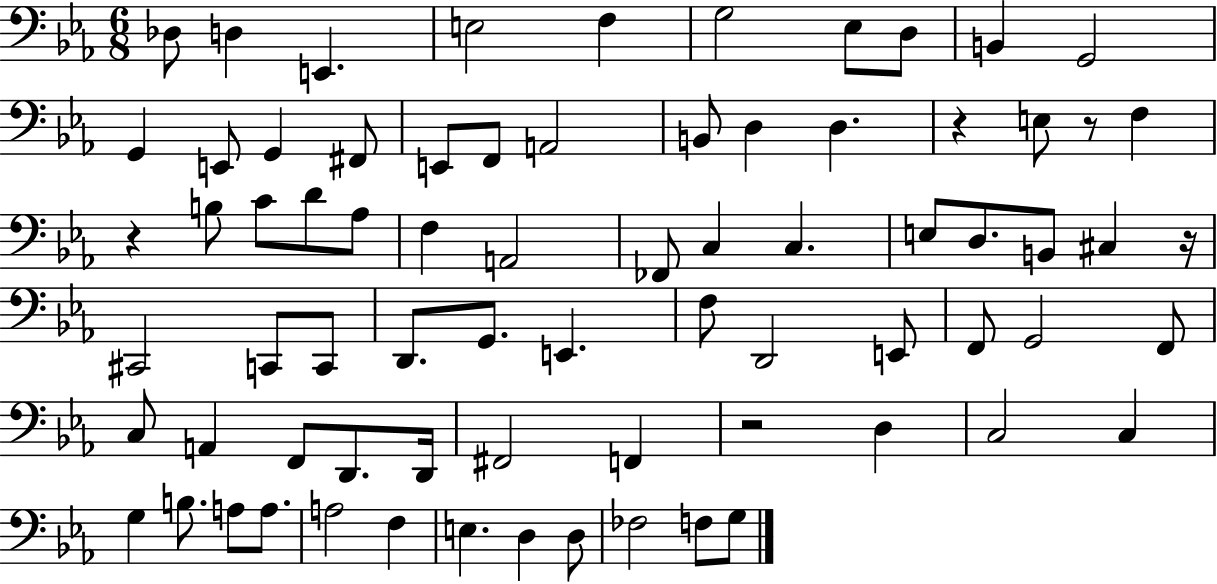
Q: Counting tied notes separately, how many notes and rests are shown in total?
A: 74